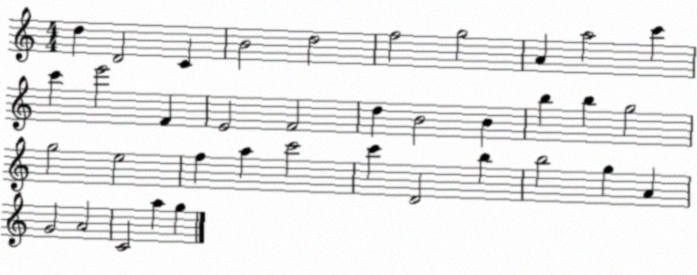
X:1
T:
M:4/4
L:1/8
K:C
d2 D4 C2 | B4 d4 | f4 g4 | A2 a4 c'2 |
c'2 e'4 F2 | E4 F4 | d2 B4 B2 | b2 b2 g4 |
g4 e4 | f2 a2 c'4 | c'2 D4 b2 | b4 g2 A2 |
G4 A4 | C4 a2 g2 |]